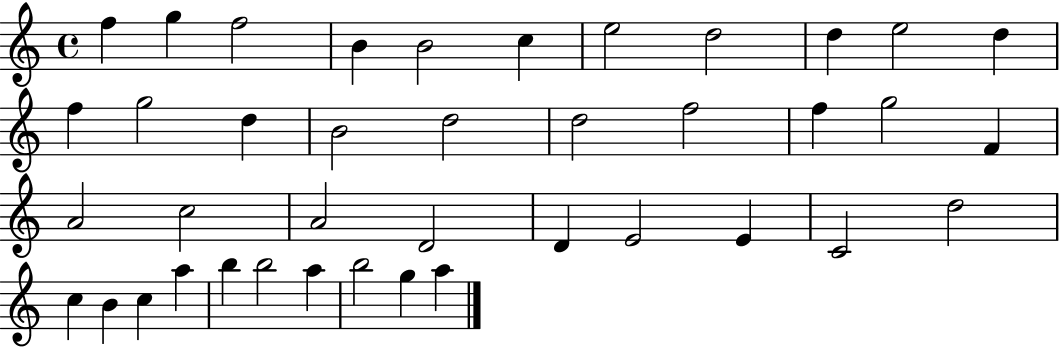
{
  \clef treble
  \time 4/4
  \defaultTimeSignature
  \key c \major
  f''4 g''4 f''2 | b'4 b'2 c''4 | e''2 d''2 | d''4 e''2 d''4 | \break f''4 g''2 d''4 | b'2 d''2 | d''2 f''2 | f''4 g''2 f'4 | \break a'2 c''2 | a'2 d'2 | d'4 e'2 e'4 | c'2 d''2 | \break c''4 b'4 c''4 a''4 | b''4 b''2 a''4 | b''2 g''4 a''4 | \bar "|."
}